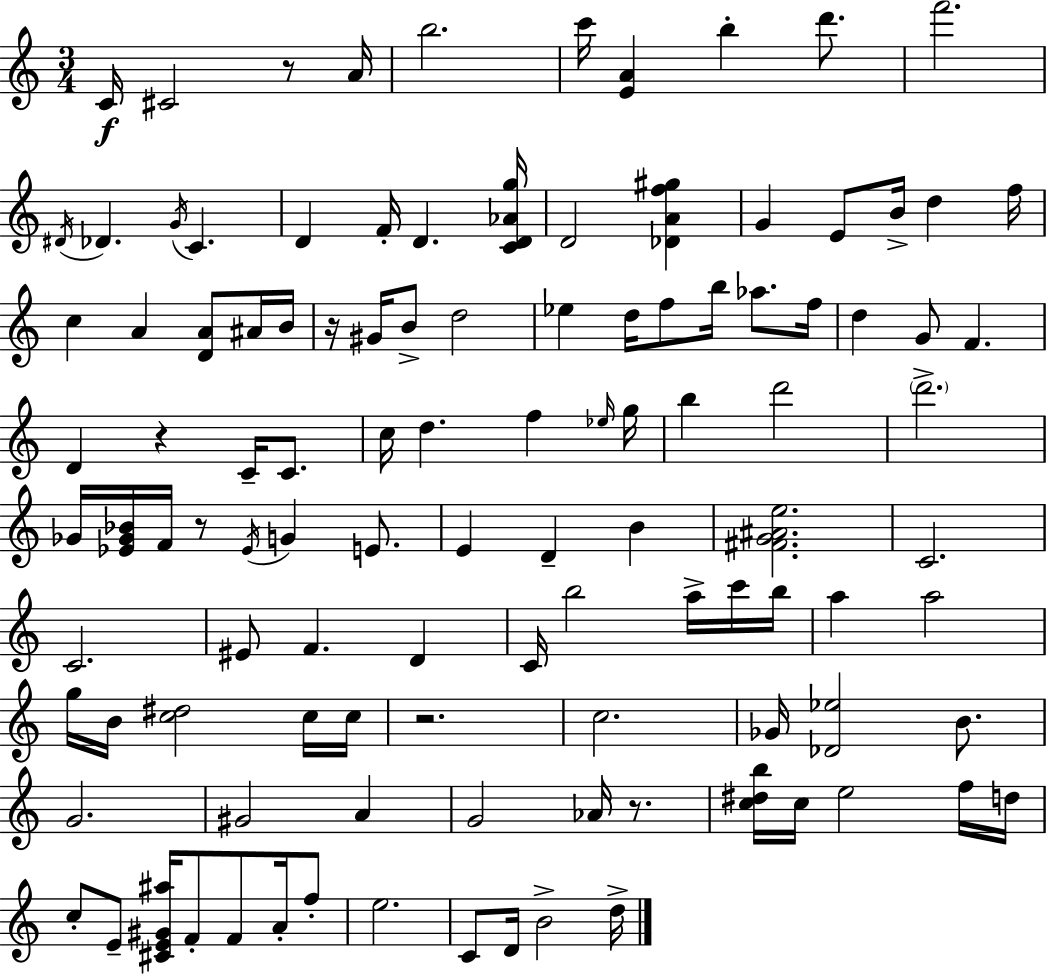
X:1
T:
M:3/4
L:1/8
K:Am
!f!C/2 ^C4 z A/2 | b6 | c'/2 [EA]2 .b2 d'3/2 | f'6 |
{/^D/2} _D3 {/G/2} C3 | D2 .F/2 D3 [CD_Ag]/2 | D4 [_DAf^g]2 | G2 E !accent!B/2 d2 f/2 |
c2 A2 [DA] ^A/2 B/2 | z/2 ^G/2 !accent!B d4 | _e2 d/2 f b/2 _a3/2 f/2 | d2 G F3 |
D2 z2 !tenuto!C/2 C3/2 | c/2 d3 f2 {_e/2} g/2 | b2 d'4 | !accent!d'6 |
_G/2 [_E_G_B]/2 F/2 z {/_E/2} =G2 =E3/2 | E2 !tenuto!D2 B2 | [^FG^Ae]6 | C6 |
C6 | ^E F3 D2 | C/2 b4 !accent!a/2 c'/2 b/2 | a2 a4 |
g/2 B/2 [c^d]4 c/2 c/2 | z6 | c6 | _G/2 [_D_e]4 B3/2 |
G6 | ^G4 A2 | G4 _A/2 z3/2 | [c^db]/2 c/2 e4 f/2 =d/2 |
.c !tenuto!E [^CE^G^a]/2 .F F .=A/2 .f | e6 | C D/2 !accent!B4 !accent!d/2 |]